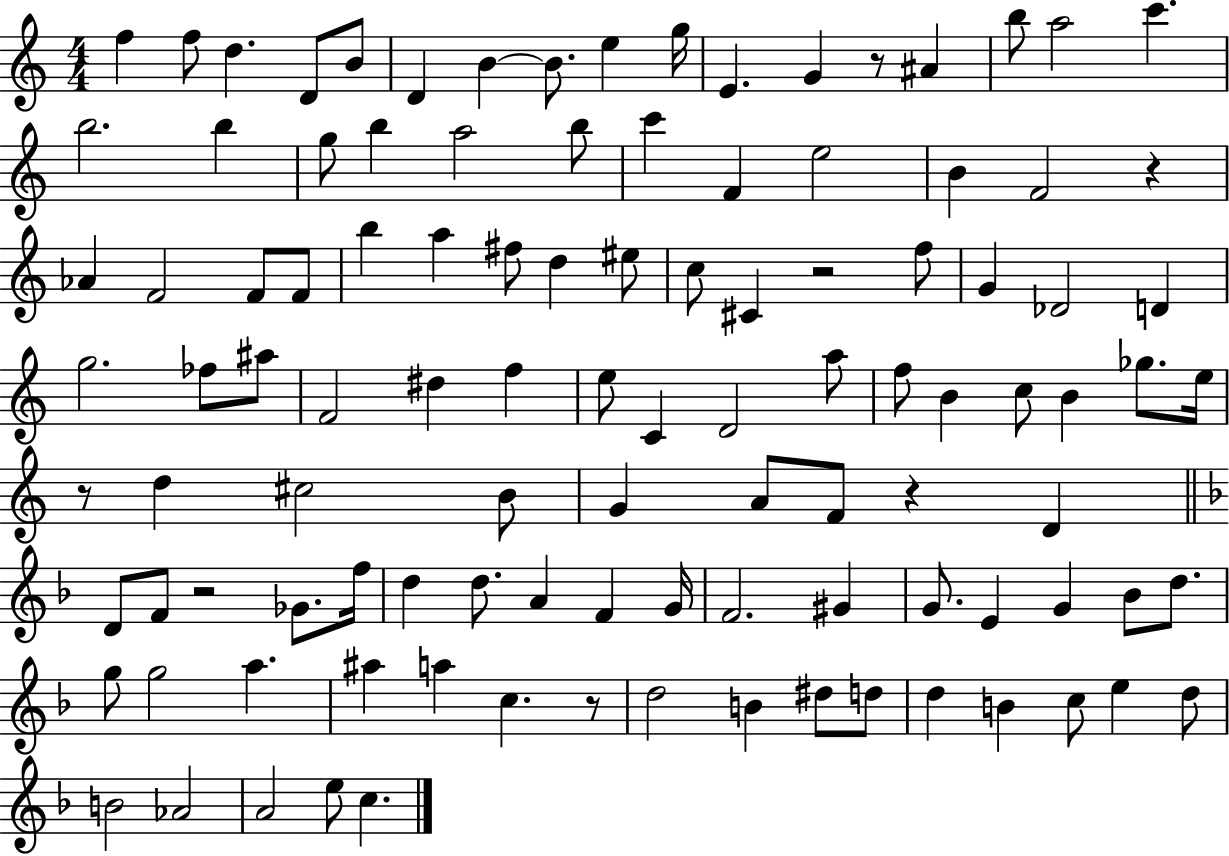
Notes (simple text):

F5/q F5/e D5/q. D4/e B4/e D4/q B4/q B4/e. E5/q G5/s E4/q. G4/q R/e A#4/q B5/e A5/h C6/q. B5/h. B5/q G5/e B5/q A5/h B5/e C6/q F4/q E5/h B4/q F4/h R/q Ab4/q F4/h F4/e F4/e B5/q A5/q F#5/e D5/q E#5/e C5/e C#4/q R/h F5/e G4/q Db4/h D4/q G5/h. Fb5/e A#5/e F4/h D#5/q F5/q E5/e C4/q D4/h A5/e F5/e B4/q C5/e B4/q Gb5/e. E5/s R/e D5/q C#5/h B4/e G4/q A4/e F4/e R/q D4/q D4/e F4/e R/h Gb4/e. F5/s D5/q D5/e. A4/q F4/q G4/s F4/h. G#4/q G4/e. E4/q G4/q Bb4/e D5/e. G5/e G5/h A5/q. A#5/q A5/q C5/q. R/e D5/h B4/q D#5/e D5/e D5/q B4/q C5/e E5/q D5/e B4/h Ab4/h A4/h E5/e C5/q.